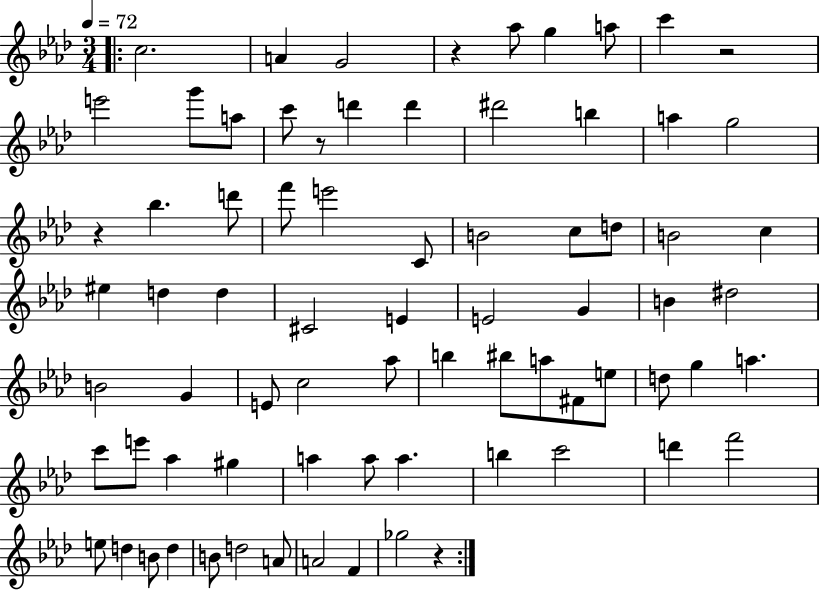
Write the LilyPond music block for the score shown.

{
  \clef treble
  \numericTimeSignature
  \time 3/4
  \key aes \major
  \tempo 4 = 72
  \repeat volta 2 { \bar ".|:" c''2. | a'4 g'2 | r4 aes''8 g''4 a''8 | c'''4 r2 | \break e'''2 g'''8 a''8 | c'''8 r8 d'''4 d'''4 | dis'''2 b''4 | a''4 g''2 | \break r4 bes''4. d'''8 | f'''8 e'''2 c'8 | b'2 c''8 d''8 | b'2 c''4 | \break eis''4 d''4 d''4 | cis'2 e'4 | e'2 g'4 | b'4 dis''2 | \break b'2 g'4 | e'8 c''2 aes''8 | b''4 bis''8 a''8 fis'8 e''8 | d''8 g''4 a''4. | \break c'''8 e'''8 aes''4 gis''4 | a''4 a''8 a''4. | b''4 c'''2 | d'''4 f'''2 | \break e''8 d''4 b'8 d''4 | b'8 d''2 a'8 | a'2 f'4 | ges''2 r4 | \break }
}